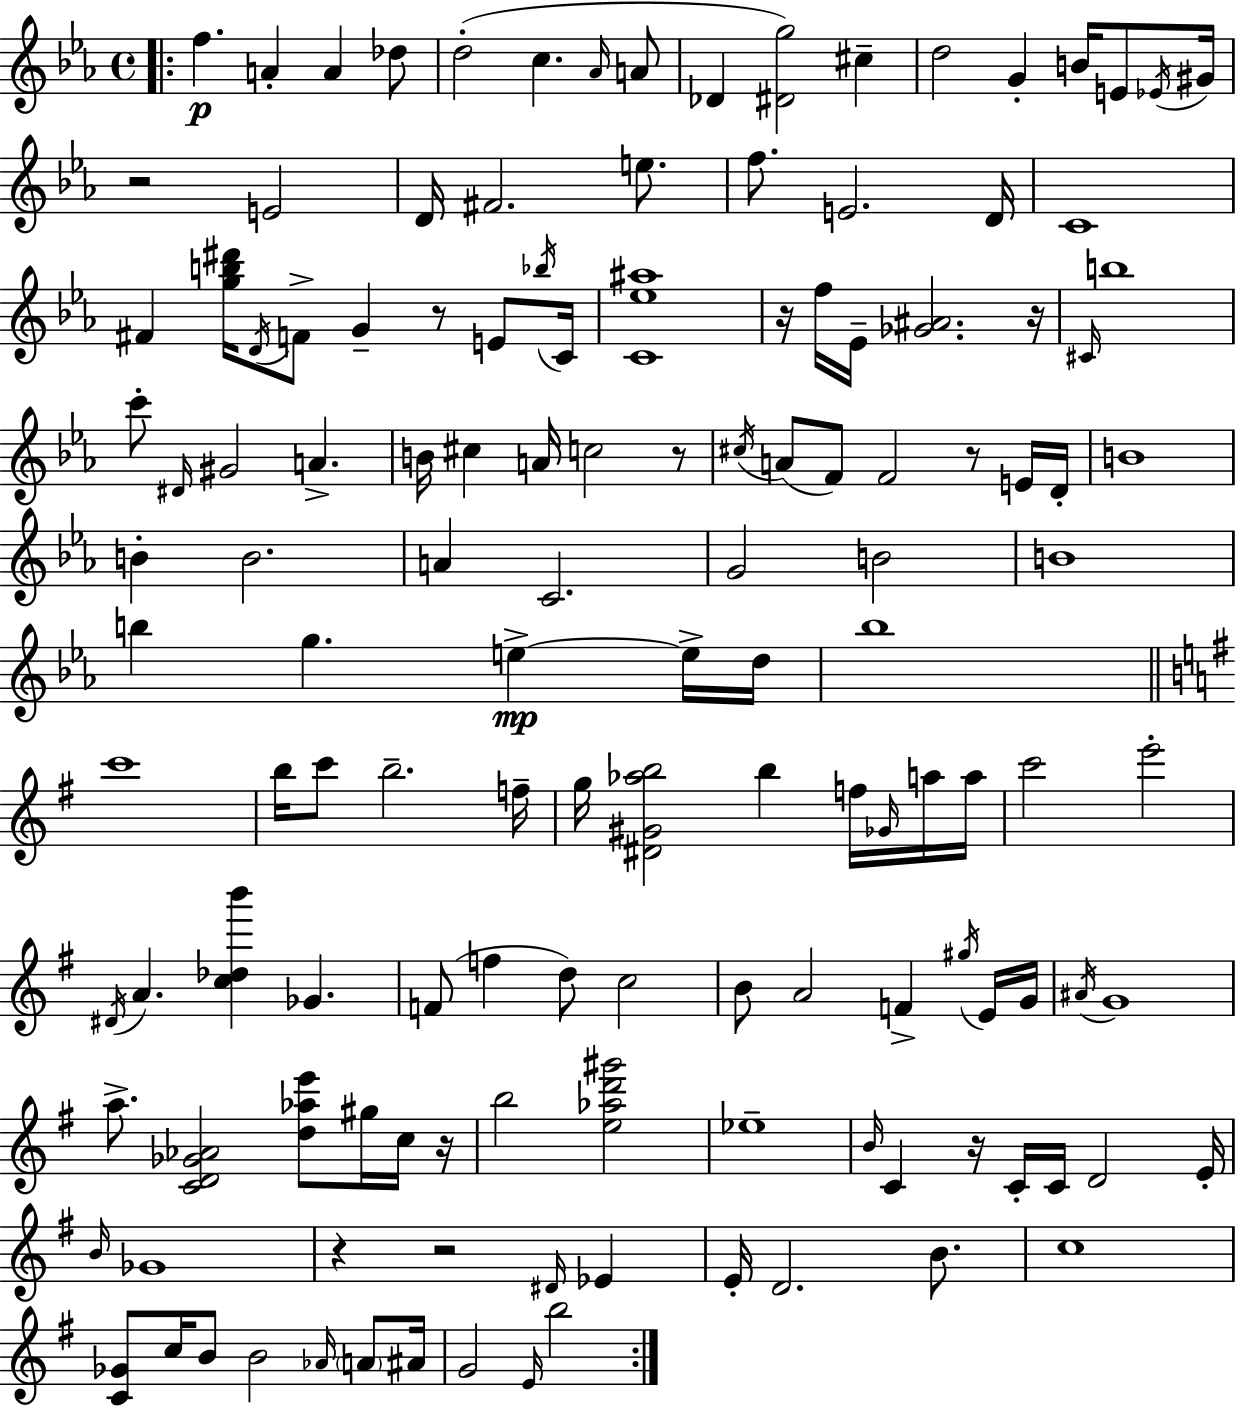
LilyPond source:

{
  \clef treble
  \time 4/4
  \defaultTimeSignature
  \key c \minor
  \repeat volta 2 { \bar ".|:" f''4.\p a'4-. a'4 des''8 | d''2-.( c''4. \grace { aes'16 } a'8 | des'4 <dis' g''>2) cis''4-- | d''2 g'4-. b'16 e'8 \acciaccatura { ees'16 } gis'16 | \break r2 e'2 | d'16 fis'2. e''8. | f''8. e'2. d'16 | c'1 | \break fis'4 <g'' b'' dis'''>16 \acciaccatura { d'16 } f'8-> g'4-- r8 e'8 \acciaccatura { bes''16 } c'16 | <c' ees'' ais''>1 | r16 f''16 ees'16-- <ges' ais'>2. r16 | \grace { cis'16 } b''1 | \break c'''8-. \grace { dis'16 } gis'2 a'4.-> | b'16 cis''4 a'16 c''2 r8 | \acciaccatura { cis''16 }( a'8 f'8) f'2 r8 e'16 d'16-. | b'1 | \break b'4-. b'2. | a'4 c'2. | g'2 b'2 | b'1 | \break b''4 g''4. e''4->~\mp e''16-> d''16 | bes''1 | \bar "||" \break \key g \major c'''1 | b''16 c'''8 b''2.-- f''16-- | g''16 <dis' gis' aes'' b''>2 b''4 f''16 \grace { ges'16 } a''16 a''16 | c'''2 e'''2-. | \break \acciaccatura { dis'16 } a'4. <c'' des'' b'''>4 ges'4. | f'8( f''4 d''8) c''2 | b'8 a'2 f'4-> \acciaccatura { gis''16 } e'16 g'16 | \acciaccatura { ais'16 } g'1 | \break a''8.-> <c' d' ges' aes'>2 <d'' aes'' e'''>8 gis''16 c''16 r16 | b''2 <e'' aes'' d''' gis'''>2 | ees''1-- | \grace { b'16 } c'4 r16 c'16-. c'16 d'2 e'16-. | \break \grace { b'16 } ges'1 | r4 r2 \grace { dis'16 } ees'4 | e'16-. d'2. b'8. | c''1 | \break <c' ges'>8 c''16 b'8 b'2 \grace { aes'16 } \parenthesize a'8 ais'16 | g'2 \grace { e'16 } b''2 | }
}